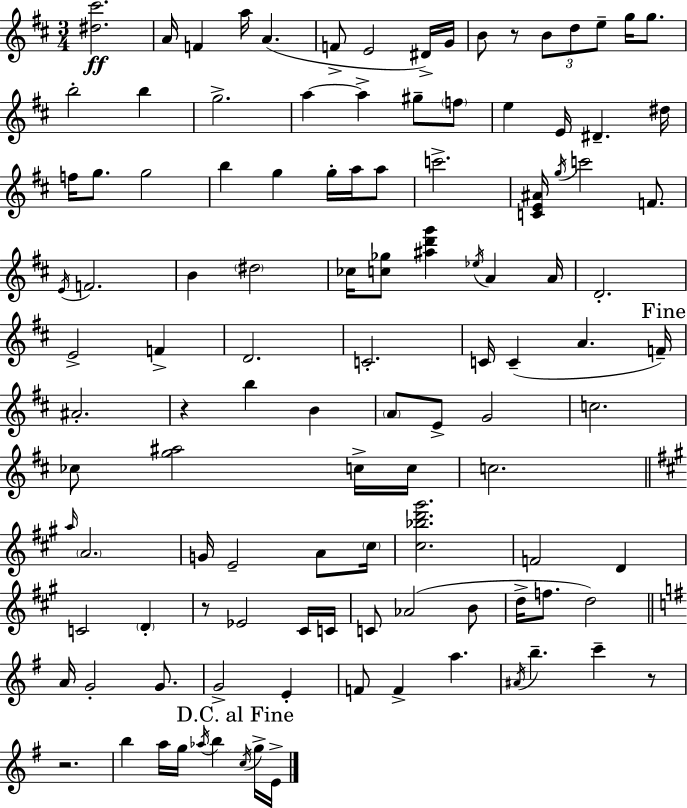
{
  \clef treble
  \numericTimeSignature
  \time 3/4
  \key d \major
  <dis'' cis'''>2.\ff | a'16 f'4 a''16 a'4.( | f'8-> e'2 dis'16->) g'16 | b'8 r8 \tuplet 3/2 { b'8 d''8 e''8-- } g''16 g''8. | \break b''2-. b''4 | g''2.-> | a''4~ a''4-> gis''8-- \parenthesize f''8 | e''4 e'16 dis'4.-- dis''16 | \break f''16 g''8. g''2 | b''4 g''4 g''16-. a''16 a''8 | c'''2.-> | <c' e' ais'>16 \acciaccatura { g''16 } c'''2 f'8. | \break \acciaccatura { e'16 } f'2. | b'4 \parenthesize dis''2 | ces''16 <c'' ges''>8 <ais'' d''' g'''>4 \acciaccatura { ees''16 } a'4 a'16 | d'2.-. | \break e'2-> f'4-> | d'2. | c'2.-. | c'16 c'4--( a'4. f'16--) | \break \once \override Score.RehearsalMark.break-visibility = #begin-of-line-invisible \once \override Score.RehearsalMark.self-alignment-X = #RIGHT \mark "Fine" ais'2.-. | r4 b''4 b'4 | \parenthesize a'8 e'8-> g'2 | c''2. | \break ces''8 <g'' ais''>2 c''16-> c''16 | c''2. | \bar "||" \break \key a \major \grace { a''16 } \parenthesize a'2. | g'16 e'2-- a'8 \parenthesize cis''16 | <cis'' bes'' d''' gis'''>2. | f'2 d'4 | \break c'2 \parenthesize d'4-. | r8 ees'2 cis'16 c'16 | c'8 aes'2( b'8 | d''16-> f''8. d''2) | \break \bar "||" \break \key g \major a'16 g'2-. g'8. | g'2-> e'4-. | f'8 f'4-> a''4. | \acciaccatura { ais'16 } b''4.-- c'''4-- r8 | \break r2. | b''4 a''16 g''16 \acciaccatura { aes''16 } b''4 \acciaccatura { c''16 } g''16-> e'16-> | \once \override Score.RehearsalMark.break-visibility = #begin-of-line-invisible \once \override Score.RehearsalMark.self-alignment-X = #RIGHT \mark "D.C. al Fine" \bar "|."
}